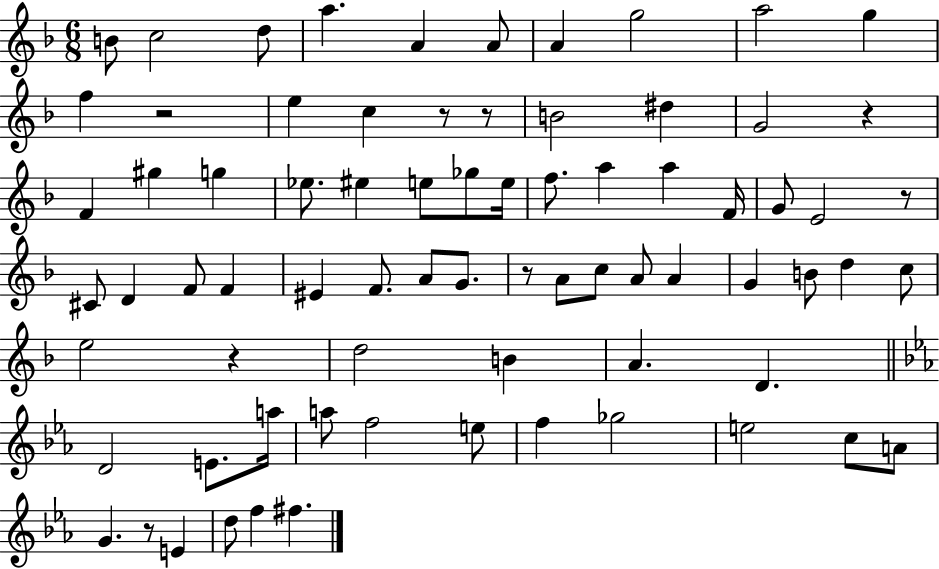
X:1
T:
M:6/8
L:1/8
K:F
=B c4 d | a3 A2 A | A2 g4 | a4 g2 |
f2 z4 | e2 c2 z z | =B4 ^d2 | G4 z2 |
F2 ^g2 =g2 | _e3/2 ^e2 =e _g =e/2 | f3/2 a2 a2 F/2 | G E4 z |
^C D2 F F2 | ^E2 F3/2 A G3/2 | z A c A A2 | G2 =B d2 c |
e4 z2 | d4 =B2 | A3 D3 ||
K:Eb
D4 =E3/2 =a/2 | =a f4 =e | f2 _g4 | =e4 c =A |
G3 z =E2 | d f2 ^f3 |]